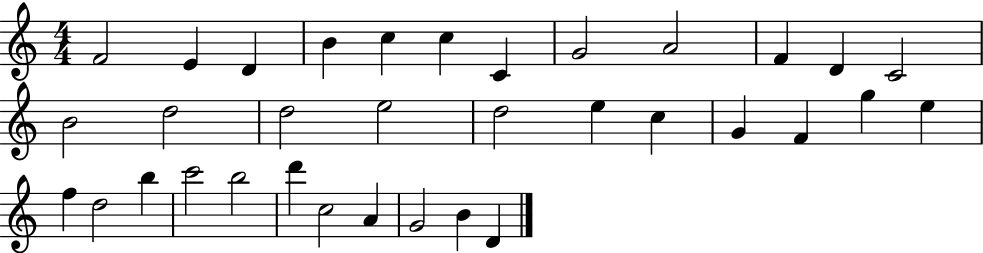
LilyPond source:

{
  \clef treble
  \numericTimeSignature
  \time 4/4
  \key c \major
  f'2 e'4 d'4 | b'4 c''4 c''4 c'4 | g'2 a'2 | f'4 d'4 c'2 | \break b'2 d''2 | d''2 e''2 | d''2 e''4 c''4 | g'4 f'4 g''4 e''4 | \break f''4 d''2 b''4 | c'''2 b''2 | d'''4 c''2 a'4 | g'2 b'4 d'4 | \break \bar "|."
}